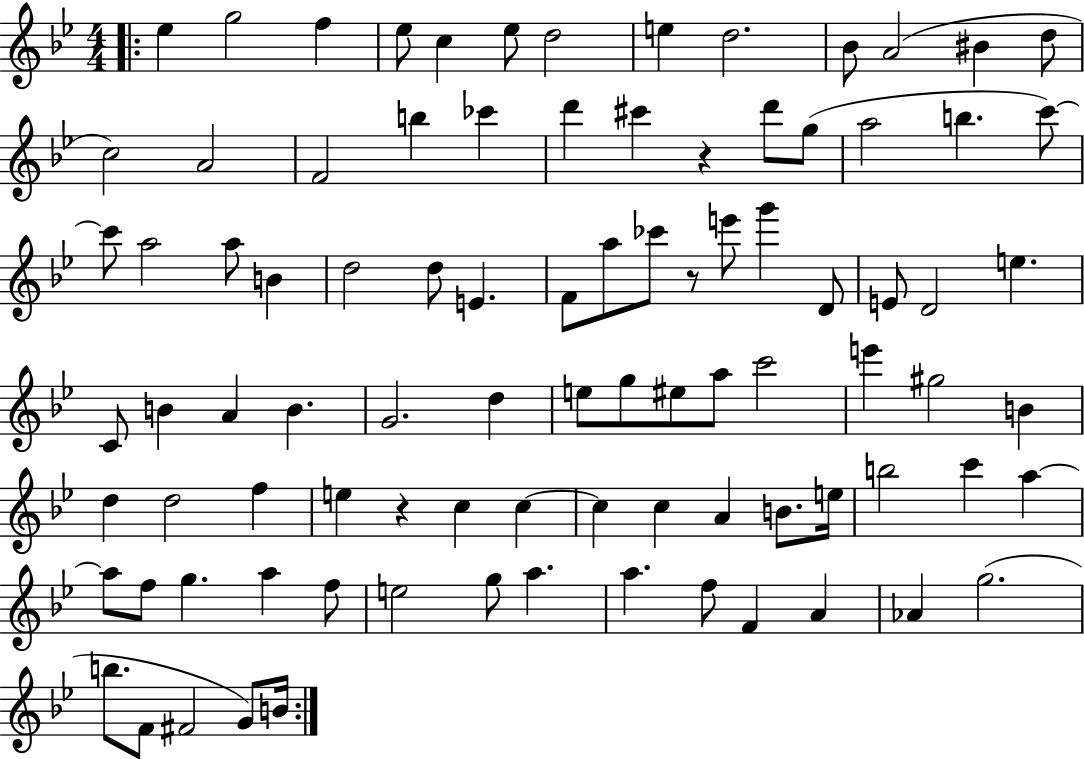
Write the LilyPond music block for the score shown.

{
  \clef treble
  \numericTimeSignature
  \time 4/4
  \key bes \major
  \repeat volta 2 { \bar ".|:" ees''4 g''2 f''4 | ees''8 c''4 ees''8 d''2 | e''4 d''2. | bes'8 a'2( bis'4 d''8 | \break c''2) a'2 | f'2 b''4 ces'''4 | d'''4 cis'''4 r4 d'''8 g''8( | a''2 b''4. c'''8~) | \break c'''8 a''2 a''8 b'4 | d''2 d''8 e'4. | f'8 a''8 ces'''8 r8 e'''8 g'''4 d'8 | e'8 d'2 e''4. | \break c'8 b'4 a'4 b'4. | g'2. d''4 | e''8 g''8 eis''8 a''8 c'''2 | e'''4 gis''2 b'4 | \break d''4 d''2 f''4 | e''4 r4 c''4 c''4~ | c''4 c''4 a'4 b'8. e''16 | b''2 c'''4 a''4~ | \break a''8 f''8 g''4. a''4 f''8 | e''2 g''8 a''4. | a''4. f''8 f'4 a'4 | aes'4 g''2.( | \break b''8. f'8 fis'2 g'8) b'16 | }
}